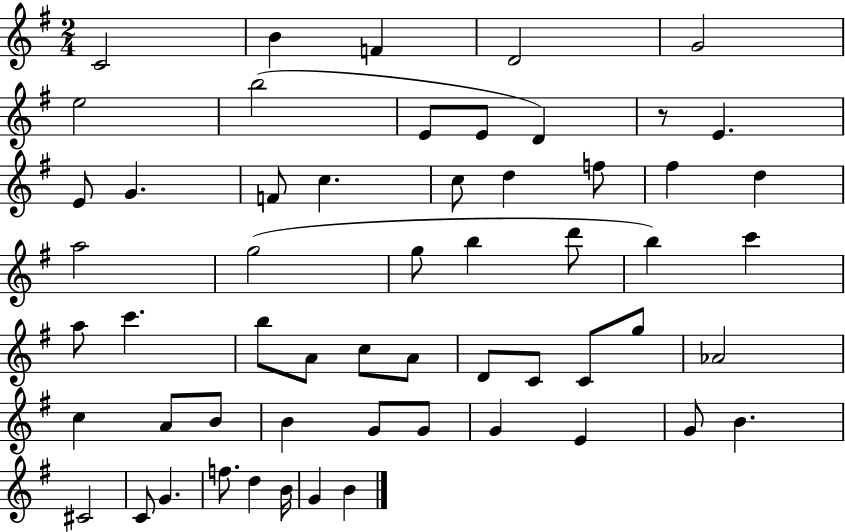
X:1
T:
M:2/4
L:1/8
K:G
C4 | B2 =F2 | D4 | G4 |
e4 | (b4 | E E D2) | z E3 |
E G3 | =F c3 | c d2 =f | f2 d2 |
a4 | (g4 | g b2 d' | b2) c'2 |
a c'3 | b A c A | D C C g | _A4 |
c2 A B | B2 G G | G2 E2 | G B3 |
^C4 | C G3 | =f3/2 d2 B/2 | G2 B2 |]